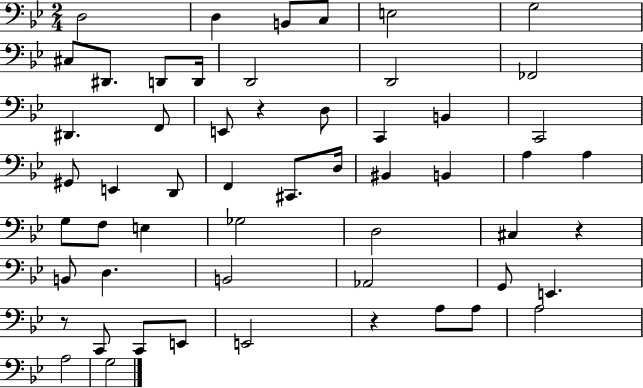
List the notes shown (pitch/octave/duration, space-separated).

D3/h D3/q B2/e C3/e E3/h G3/h C#3/e D#2/e. D2/e D2/s D2/h D2/h Fb2/h D#2/q. F2/e E2/e R/q D3/e C2/q B2/q C2/h G#2/e E2/q D2/e F2/q C#2/e. D3/s B#2/q B2/q A3/q A3/q G3/e F3/e E3/q Gb3/h D3/h C#3/q R/q B2/e D3/q. B2/h Ab2/h G2/e E2/q. R/e C2/e C2/e E2/e E2/h R/q A3/e A3/e A3/h A3/h G3/h